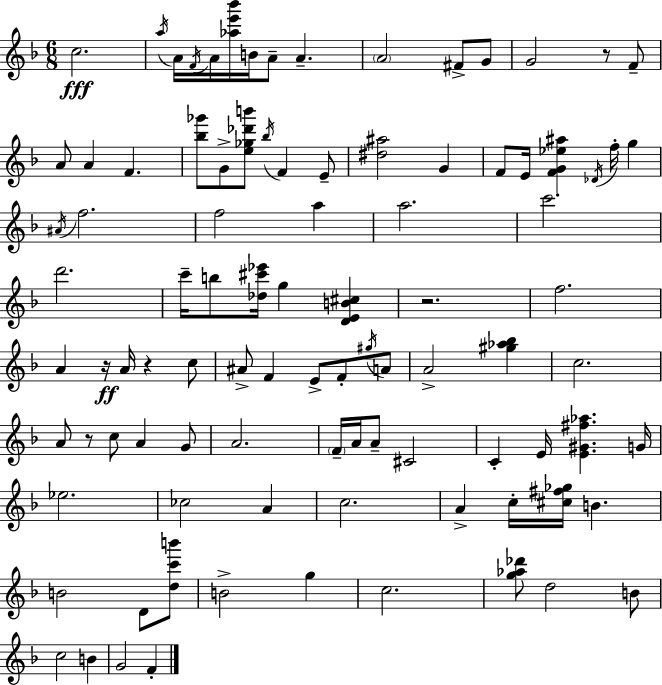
X:1
T:
M:6/8
L:1/8
K:F
!fff!c6 | {/a/2} A/2 {/F/2} A/2 [_ae'b']/2 =B/2 !tenuto!=A !tenuto!=A3 | A4 !accent!^F G | G4 z !tenuto!F |
A A2 F3 | [b_g'] !accent!=G [e_g_d'=b'] {/_b/2} F2 !tenuto!E | [^d^a]4 G2 | F E/2 [FG_e^a]2 {/_D/2} .f/2 g2 |
{/^A/2} f6 | f4 a2 | a6 | c'6 |
d'6 | !tenuto!c'/2 =b [_d^c'_e']/2 g2 [=D=E=B^c]2 | z6 | f6 |
A2 !ff!z/2 A/2 z2 c | !accent!^A F2 !accent!E .F {/^g/2} =A | !accent!A4 [^g_ab]2 | c6 |
A z c A2 G | A6 | !tenuto!F/2 A/2 !tenuto!A ^C4 | .C2 E/2 [E^G^f_a]3 =G/2 |
_e6 | _c4 A2 | c6 | !accent!A2 .c/2 [^c^f_g]/2 =B3 |
=B4 D [dc'=b'] | !accent!=B4 g2 | c6 | [g_a_d'] =d4 =B |
c4 =B2 | G4 .F2 |]